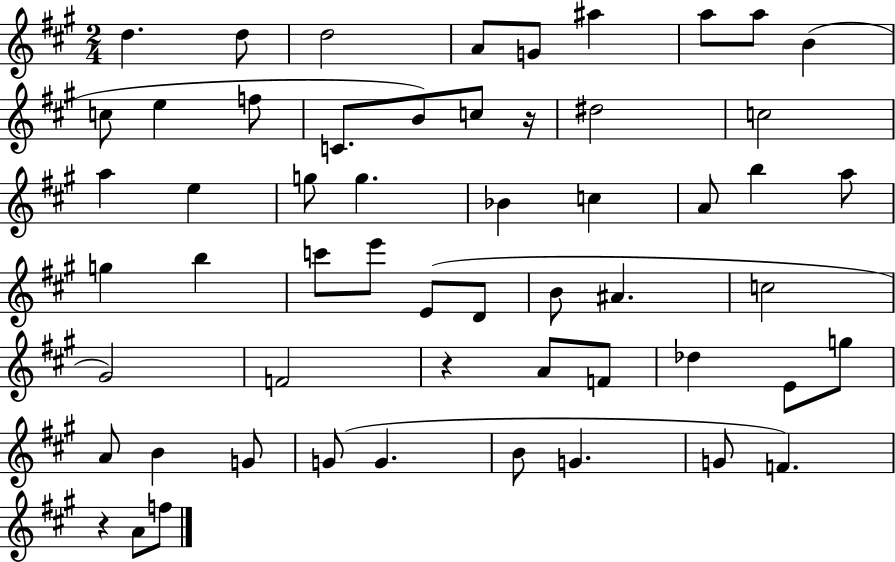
D5/q. D5/e D5/h A4/e G4/e A#5/q A5/e A5/e B4/q C5/e E5/q F5/e C4/e. B4/e C5/e R/s D#5/h C5/h A5/q E5/q G5/e G5/q. Bb4/q C5/q A4/e B5/q A5/e G5/q B5/q C6/e E6/e E4/e D4/e B4/e A#4/q. C5/h G#4/h F4/h R/q A4/e F4/e Db5/q E4/e G5/e A4/e B4/q G4/e G4/e G4/q. B4/e G4/q. G4/e F4/q. R/q A4/e F5/e